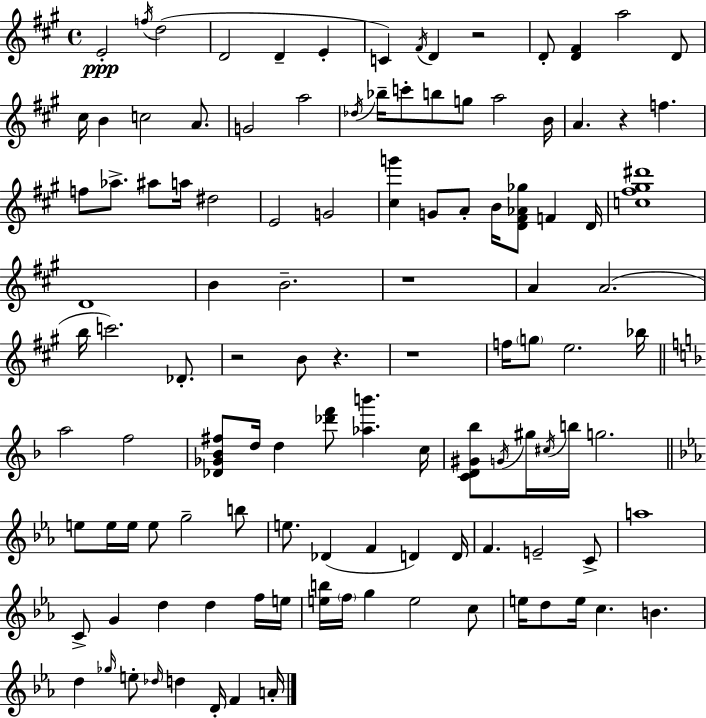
{
  \clef treble
  \time 4/4
  \defaultTimeSignature
  \key a \major
  e'2-.\ppp \acciaccatura { f''16 } d''2( | d'2 d'4-- e'4-. | c'4) \acciaccatura { fis'16 } d'4 r2 | d'8-. <d' fis'>4 a''2 d'8 | \break cis''16 b'4 c''2 a'8. | g'2 a''2 | \acciaccatura { des''16 } bes''16-- c'''8-. b''8 g''8 a''2 b'16 | a'4. r4 f''4. | \break f''8 aes''8.-> ais''8 a''16 dis''2 | e'2 g'2 | <cis'' g'''>4 g'8 a'8-. b'16 <d' fis' aes' ges''>8 f'4 d'16 | <c'' fis'' gis'' dis'''>1 | \break d'1 | b'4 b'2.-- | r1 | a'4 a'2.( | \break b''16 c'''2.) des'8.-. | r2 b'8 r4. | r1 | f''16 \parenthesize g''8 e''2. bes''16 | \break \bar "||" \break \key f \major a''2 f''2 | <des' ges' bes' fis''>8 d''16 d''4 <des''' f'''>8 <aes'' b'''>4. c''16 | <c' d' gis' bes''>8 \acciaccatura { g'16 } gis''16 \acciaccatura { cis''16 } b''16 g''2. | \bar "||" \break \key ees \major e''8 e''16 e''16 e''8 g''2-- b''8 | e''8. des'4( f'4 d'4) d'16 | f'4. e'2-- c'8-> | a''1 | \break c'8-> g'4 d''4 d''4 f''16 e''16 | <e'' b''>16 \parenthesize f''16 g''4 e''2 c''8 | e''16 d''8 e''16 c''4. b'4. | d''4 \grace { ges''16 } e''8-. \grace { des''16 } d''4 d'16-. f'4 a'16-. | \break \bar "|."
}